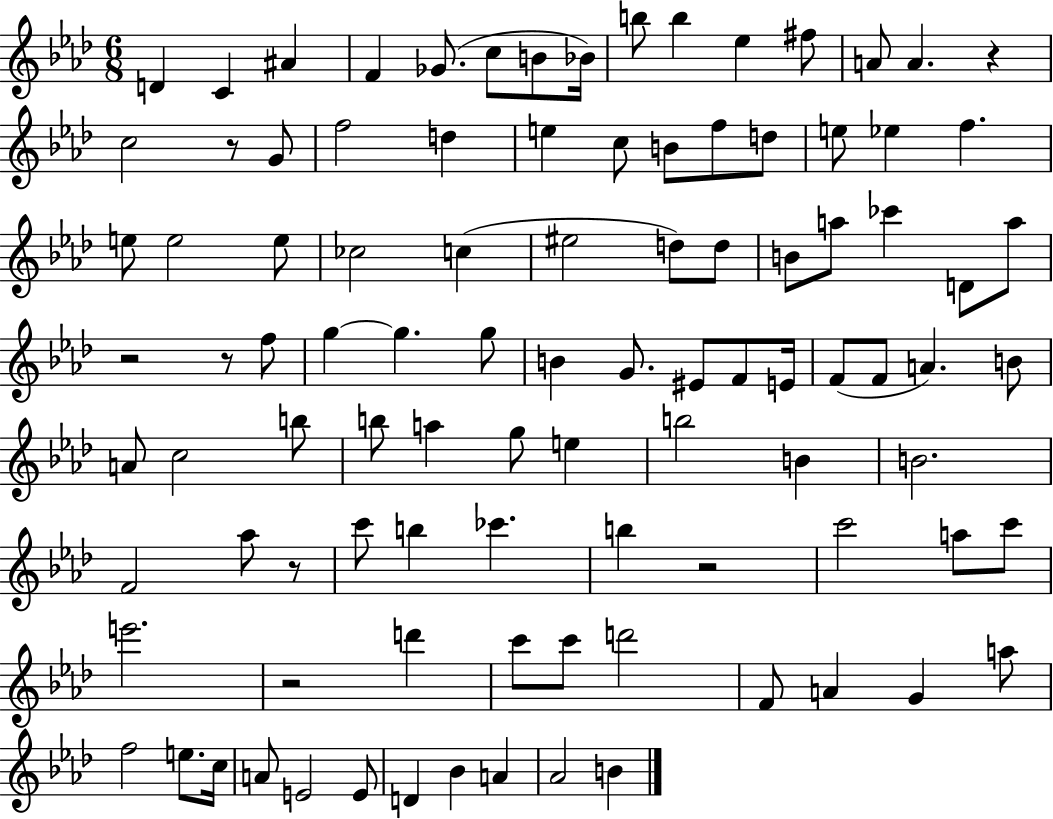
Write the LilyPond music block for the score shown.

{
  \clef treble
  \numericTimeSignature
  \time 6/8
  \key aes \major
  d'4 c'4 ais'4 | f'4 ges'8.( c''8 b'8 bes'16) | b''8 b''4 ees''4 fis''8 | a'8 a'4. r4 | \break c''2 r8 g'8 | f''2 d''4 | e''4 c''8 b'8 f''8 d''8 | e''8 ees''4 f''4. | \break e''8 e''2 e''8 | ces''2 c''4( | eis''2 d''8) d''8 | b'8 a''8 ces'''4 d'8 a''8 | \break r2 r8 f''8 | g''4~ g''4. g''8 | b'4 g'8. eis'8 f'8 e'16 | f'8( f'8 a'4.) b'8 | \break a'8 c''2 b''8 | b''8 a''4 g''8 e''4 | b''2 b'4 | b'2. | \break f'2 aes''8 r8 | c'''8 b''4 ces'''4. | b''4 r2 | c'''2 a''8 c'''8 | \break e'''2. | r2 d'''4 | c'''8 c'''8 d'''2 | f'8 a'4 g'4 a''8 | \break f''2 e''8. c''16 | a'8 e'2 e'8 | d'4 bes'4 a'4 | aes'2 b'4 | \break \bar "|."
}